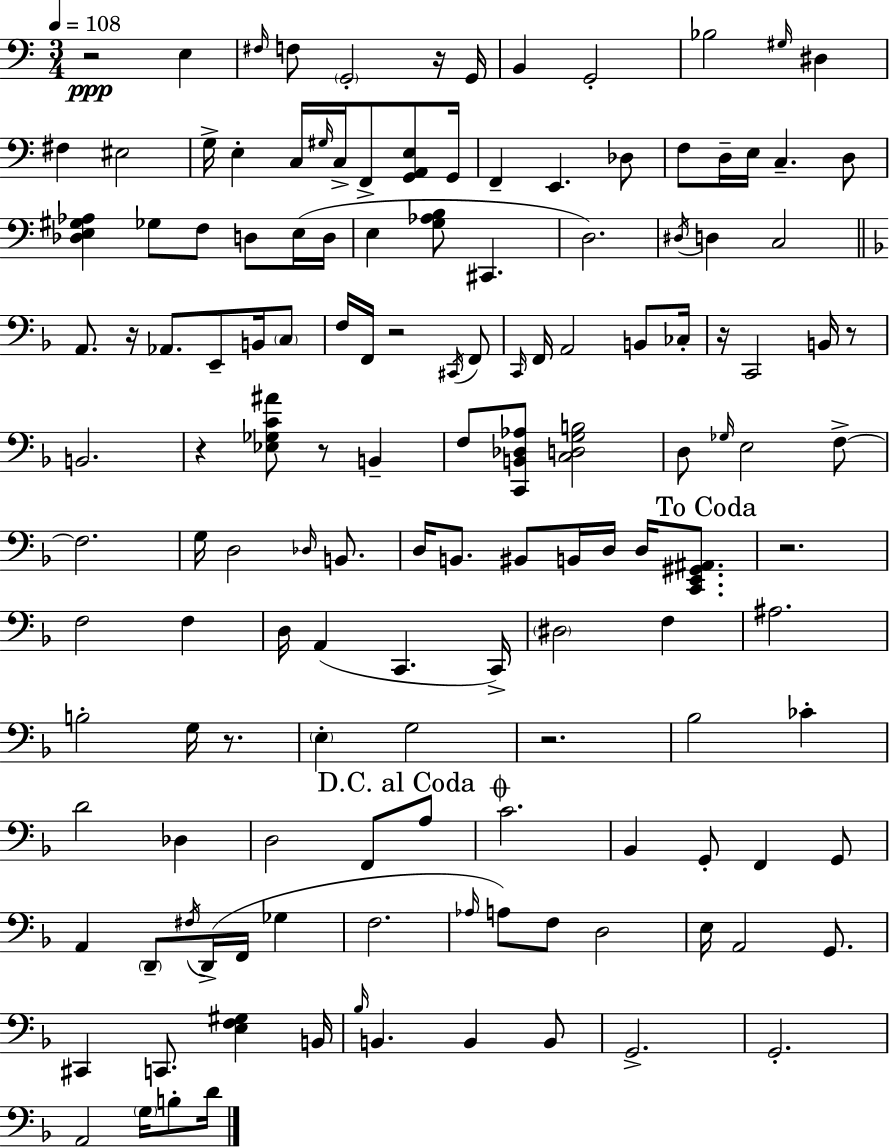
{
  \clef bass
  \numericTimeSignature
  \time 3/4
  \key a \minor
  \tempo 4 = 108
  r2\ppp e4 | \grace { fis16 } f8 \parenthesize g,2-. r16 g,16 | b,4 g,2-. | bes2 \grace { gis16 } dis4 | \break fis4 eis2 | g16-> e4-. c16 \grace { gis16 } c16-> f,8-> <g, a, e>8 g,16 | f,4-- e,4. des8 | f8 d16-- e16 c4.-- d8 | \break <des e gis aes>4 ges8 f8 d8 e16( d16 | e4 <g aes b>8 cis,4. | d2.) | \acciaccatura { dis16 } d4 c2 | \break \bar "||" \break \key f \major a,8. r16 aes,8. e,8-- b,16 \parenthesize c8 | f16 f,16 r2 \acciaccatura { cis,16 } f,8 | \grace { c,16 } f,16 a,2 b,8 ces16-. | r16 c,2 b,16 r8 | \break b,2. | r4 <ees ges c' ais'>8 r8 b,4-- | f8 <c, b, des aes>8 <c d g b>2 | d8 \grace { ges16 } e2 f8->~ | \break f2. | g16 d2 \grace { des16 } b,8. | d16 b,8. bis,8 b,16 d16 d16 <c, e, gis, ais,>8. | \once \override Score.RehearsalMark.break-visibility = #begin-of-line-invisible \once \override Score.RehearsalMark.self-alignment-X = #RIGHT \mark "To Coda" r2. | \break f2 f4 | d16 a,4( c,4. c,16->) | \parenthesize dis2 f4 | ais2. | \break b2-. g16 r8. | \parenthesize e4-. g2 | r2. | bes2 ces'4-. | \break d'2 des4 | d2 f,8 a8 | \once \override Score.RehearsalMark.break-visibility = #begin-of-line-invisible \once \override Score.RehearsalMark.self-alignment-X = #RIGHT \mark "D.C. al Coda" <>^\markup { \musicglyph "scripts.coda" } c'2. | bes,4 g,8-. f,4 g,8 | \break a,4 \parenthesize d,8-- \acciaccatura { fis16 } d,16->( f,16 ges4 | f2. | \grace { aes16 } a8) f8 d2 | e16 a,2 g,8. | \break cis,4 c,8. <e f gis>4 b,16 | \grace { bes16 } b,4. b,4 b,8 | g,2.-> | g,2.-. | \break a,2 \parenthesize g16 b8-. d'16 | \bar "|."
}